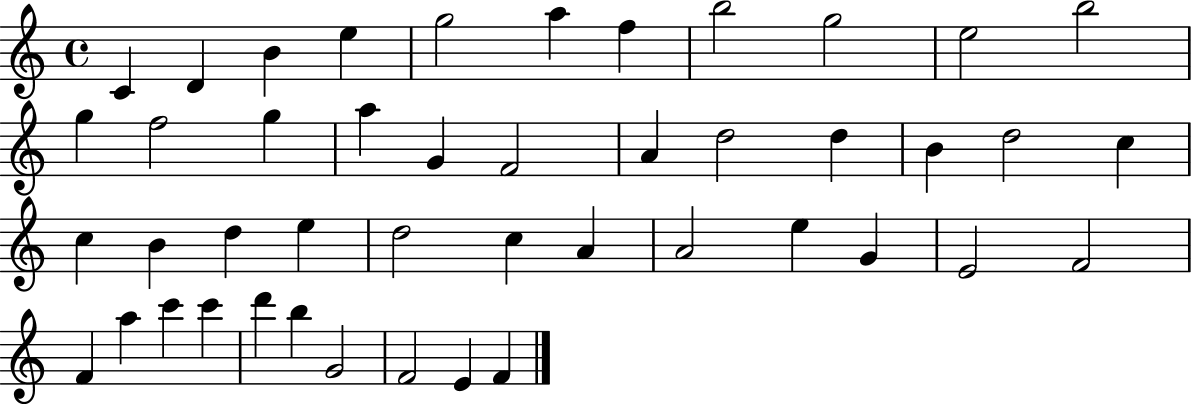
C4/q D4/q B4/q E5/q G5/h A5/q F5/q B5/h G5/h E5/h B5/h G5/q F5/h G5/q A5/q G4/q F4/h A4/q D5/h D5/q B4/q D5/h C5/q C5/q B4/q D5/q E5/q D5/h C5/q A4/q A4/h E5/q G4/q E4/h F4/h F4/q A5/q C6/q C6/q D6/q B5/q G4/h F4/h E4/q F4/q